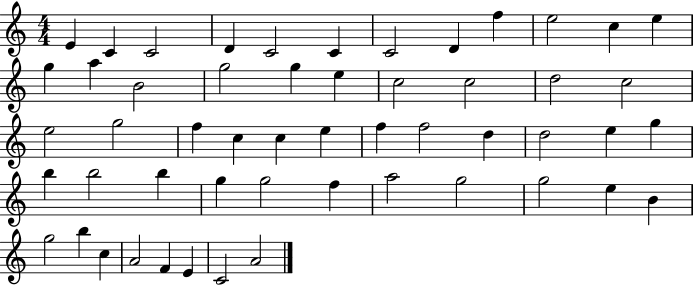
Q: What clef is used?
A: treble